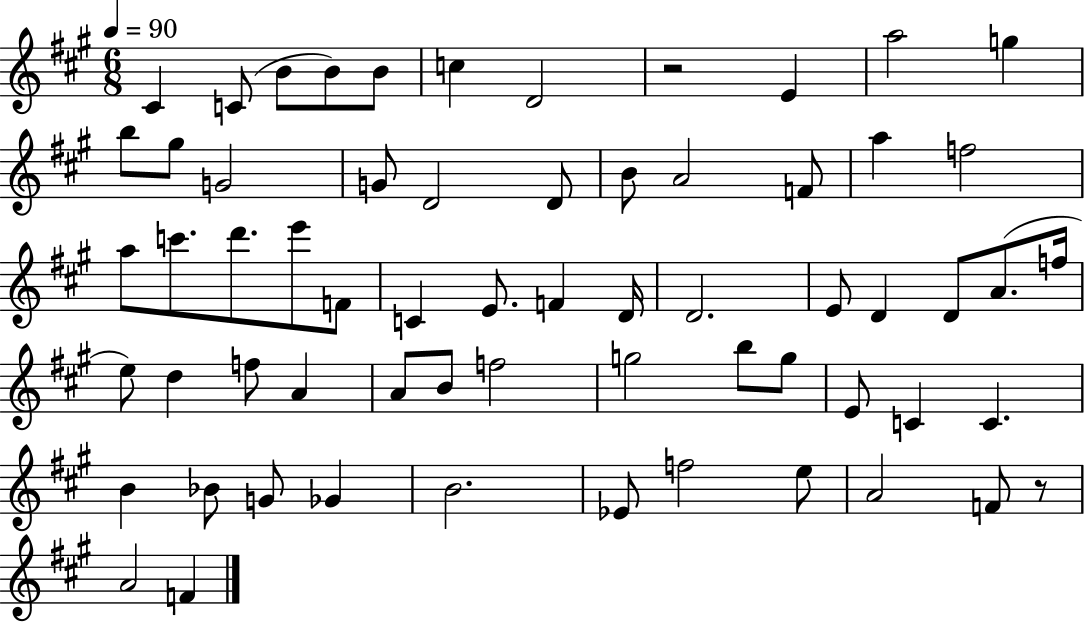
X:1
T:
M:6/8
L:1/8
Q:1/4=90
K:A
C2 (=C B B) B | =c2 D4 | z4 E2 | a4 =g2 |
b g =G4 | =G D4 D | B A4 =F | a2 =f4 |
a =c'3/2 d'3/2 e' =F | =C2 E3/2 =F2 D/2 | D6 | E D2 D (A3/2 =f/2 |
e) d2 =f A2 | A B =f4 | =g4 b =g | E =C2 =C3 |
B2 _B =G _G2 | B6 | _E =f4 =e | A4 =F z |
A4 =F2 |]